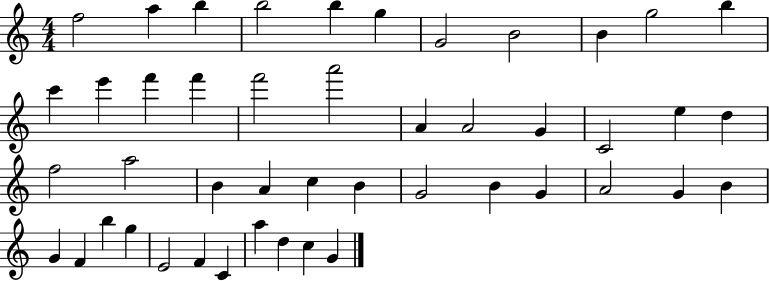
F5/h A5/q B5/q B5/h B5/q G5/q G4/h B4/h B4/q G5/h B5/q C6/q E6/q F6/q F6/q F6/h A6/h A4/q A4/h G4/q C4/h E5/q D5/q F5/h A5/h B4/q A4/q C5/q B4/q G4/h B4/q G4/q A4/h G4/q B4/q G4/q F4/q B5/q G5/q E4/h F4/q C4/q A5/q D5/q C5/q G4/q